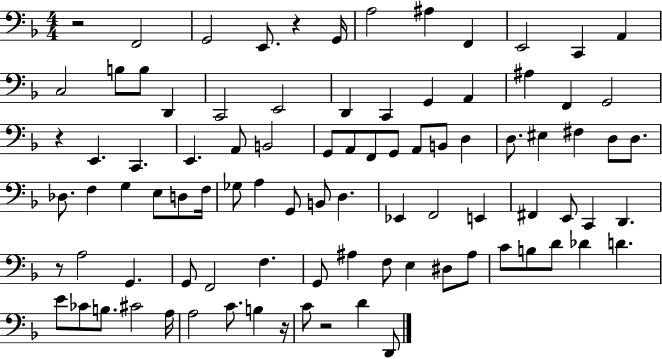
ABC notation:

X:1
T:
M:4/4
L:1/8
K:F clef=bass
z4 F,,4 | G,,4 E,,3/2 z2 G,,/2 | A,4 ^A,2 F,,2 | E,,4 C,,2 A,,2 |
C,4 =B, =B, D,,2 | C,,4 E,,4 | D,,2 C,,2 G,,2 A,,2 | ^A,2 F,,2 G,,4 |
z2 E,,3 C,,3 | E,,3 A,, =B,,4 | G,, A,, F,, G,, A,, =B,, D,2 | D,3/2 ^E,2 ^F,2 D, D,3/2 |
_D,3/2 F,2 G,2 E, =D, F,/2 | _G, A,2 =G,, =B,, D,3 | _E,,2 F,,4 =E,,2 | ^F,,2 E,, C,,2 D,,3 |
z A,4 G,,3 | G,, F,,4 F,3 | G,, ^A,2 F, E,2 ^D, ^A, | C =B, D _D2 =D3 |
E _C =B,3/2 ^C4 A,/2 | A,4 C3/2 =B,2 z/2 | C z4 D2 D,, |]